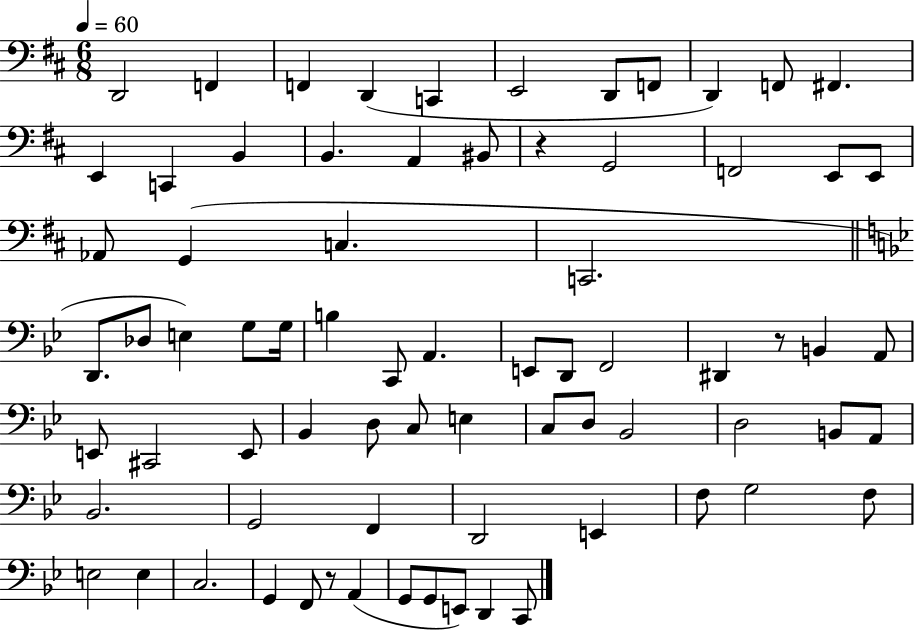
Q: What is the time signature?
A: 6/8